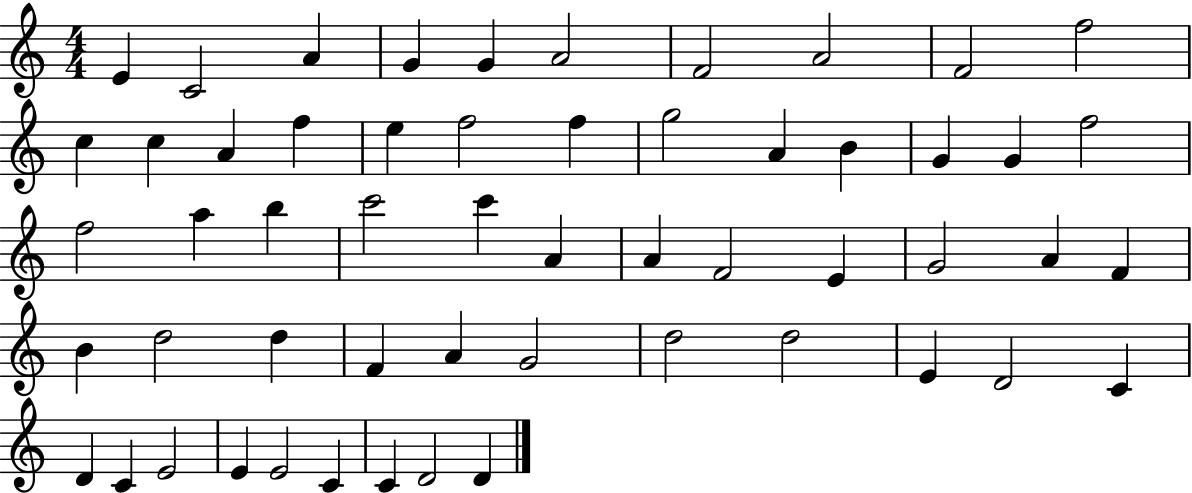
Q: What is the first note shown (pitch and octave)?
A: E4